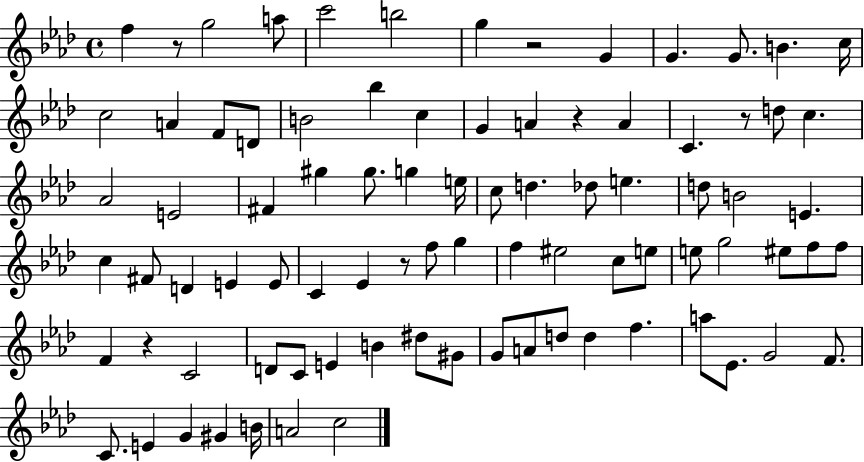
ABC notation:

X:1
T:
M:C
L:1/8
K:Ab
f2 z g4 =a | c'4 =b4 | g2 z4 G2 | G3 G3/2 =B3 c/2 |
c4 =A2 F =D | =B4 _b2 c2 | G2 =A2 z2 =A2 | C3 z =d c3 |
A4 =E4 | ^F2 ^g2 ^g3/2 =g2 =e/2 | c =d3 _d =e3 | =d =B4 =E3 |
c2 ^F =D2 =E2 =E | C2 E2 z f g2 | f2 ^e4 c =e | =e g4 ^e f f |
F2 z2 C4 | =D C =E2 =B2 ^d ^G | G =A =d =d2 f3 | =a E3/2 G4 F3/2 |
C3/2 =E2 G2 ^G2 =B/2 | =A4 c4 |]